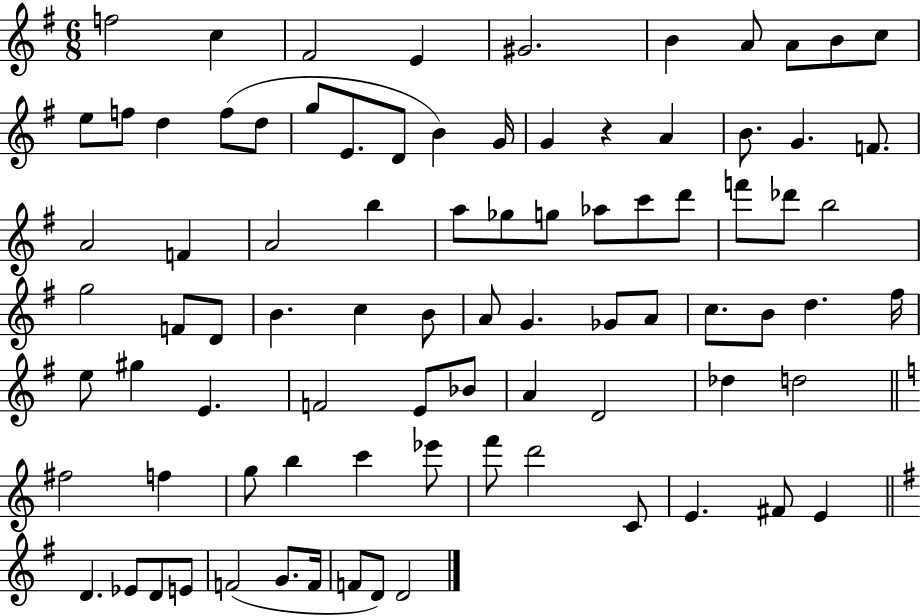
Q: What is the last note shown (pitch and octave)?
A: D4